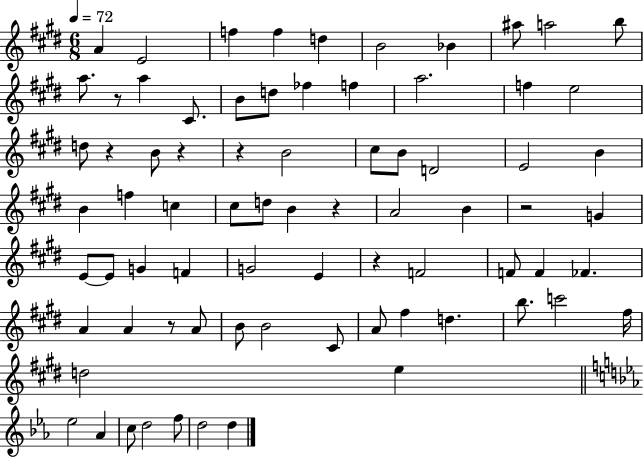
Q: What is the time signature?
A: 6/8